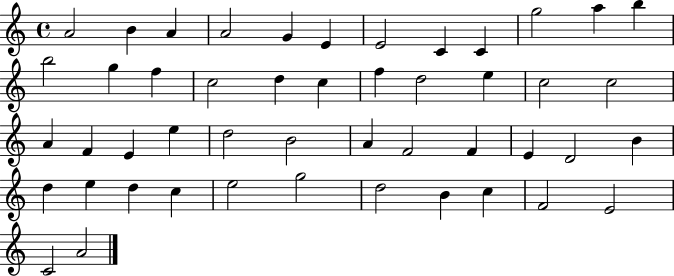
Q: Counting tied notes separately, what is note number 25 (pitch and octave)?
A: F4